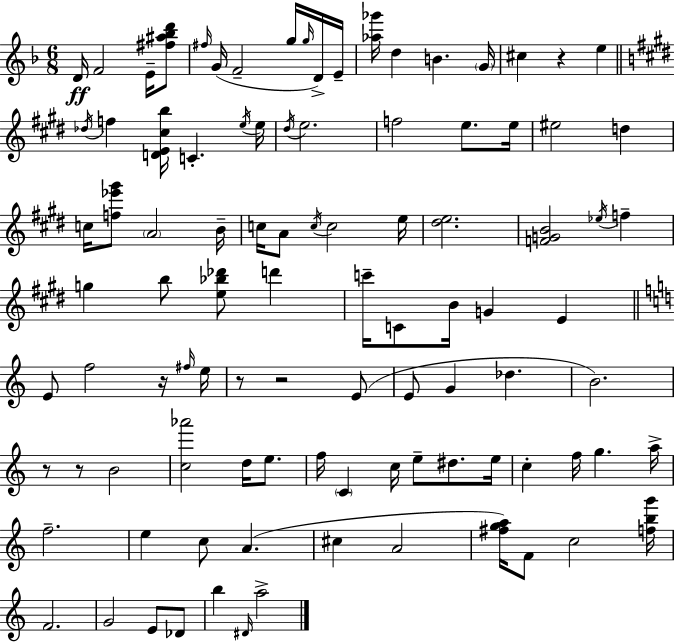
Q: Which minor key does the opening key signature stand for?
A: D minor